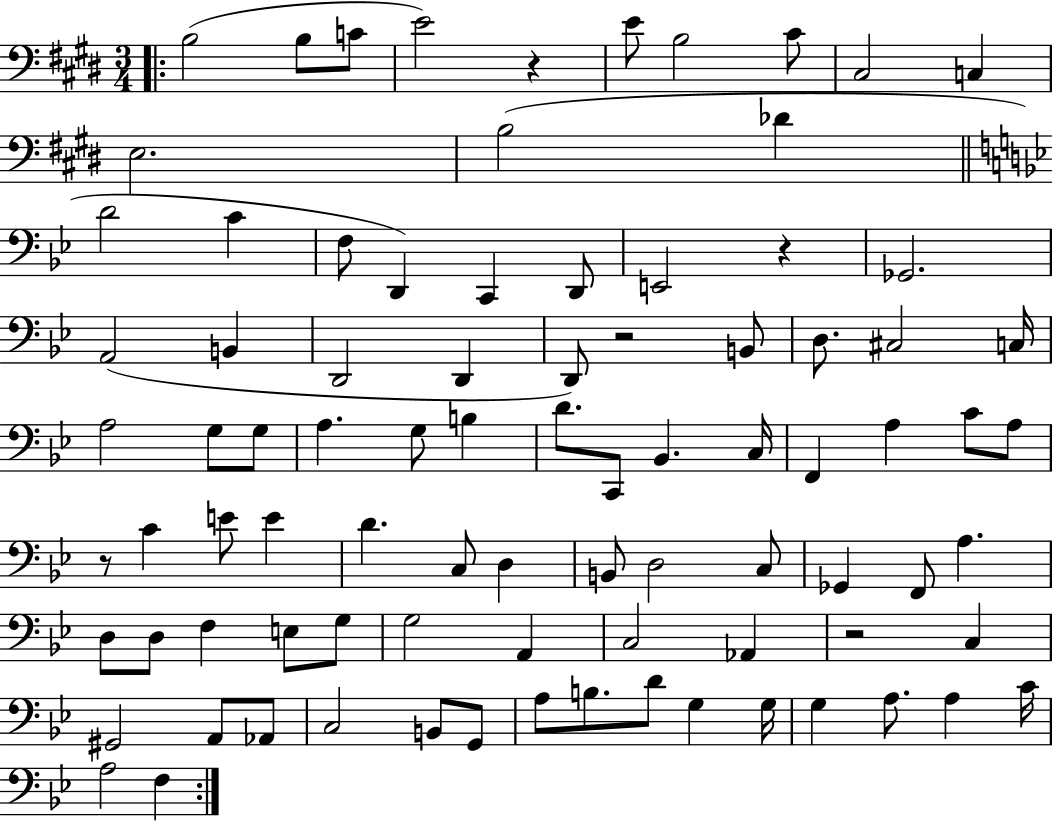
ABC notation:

X:1
T:
M:3/4
L:1/8
K:E clef=bass
|: (B,4 B, =C | E4) z2 | E B,4 C | C,4 =C,2 |
E,6 | (B,4 _D2 ||
K:Bb clef=bass
D4 C2 | F, D,,2) C,,2 D,, | =E,,4 z2 | _G,,6 |
(A,,4 =B,,2 | D,,4 D,,2 | D,,) z4 =B,, | D,3/2 ^C,4 =C,/2 |
A,4 G, G, | A,3 G, =B,2 | D3/2 C,, B,,3 C,/2 | F,,2 A,2 C A, |
z C2 =E =E2 | D3 C, D,2 | =B,, D,4 C, | _G,,2 F,, A,3 |
D, D, F,2 =E, G, | G,4 A,,2 | C,4 _A,,2 | z4 C,2 |
^G,,4 A,, _A,, | C,4 =B,, G,, | A, =B,3/2 D G,2 G,/2 | G,2 A,3/2 A,2 C/2 |
A,4 F,2 :|